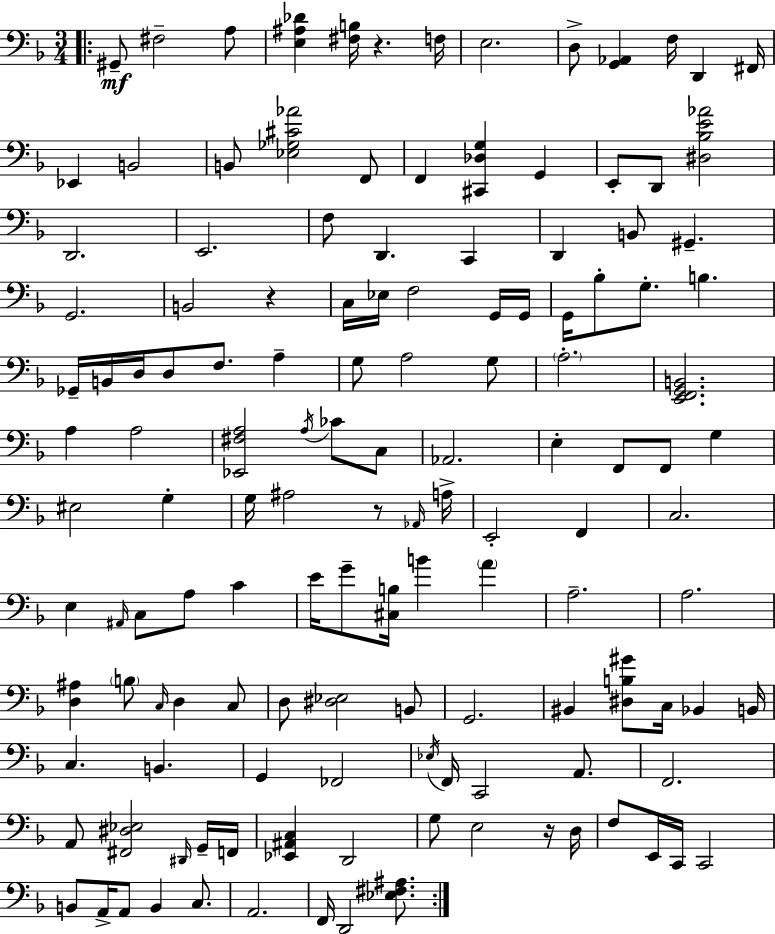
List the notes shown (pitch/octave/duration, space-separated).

G#2/e F#3/h A3/e [E3,A#3,Db4]/q [F#3,B3]/s R/q. F3/s E3/h. D3/e [G2,Ab2]/q F3/s D2/q F#2/s Eb2/q B2/h B2/e [Eb3,Gb3,C#4,Ab4]/h F2/e F2/q [C#2,Db3,G3]/q G2/q E2/e D2/e [D#3,Bb3,E4,Ab4]/h D2/h. E2/h. F3/e D2/q. C2/q D2/q B2/e G#2/q. G2/h. B2/h R/q C3/s Eb3/s F3/h G2/s G2/s G2/s Bb3/e G3/e. B3/q. Gb2/s B2/s D3/s D3/e F3/e. A3/q G3/e A3/h G3/e A3/h. [E2,F2,G2,B2]/h. A3/q A3/h [Eb2,F#3,A3]/h {A3/s} Cb4/e C3/e Ab2/h. E3/q F2/e F2/e G3/q E#3/h G3/q G3/s A#3/h R/e {Ab2/s} A3/s E2/h F2/q C3/h. E3/q {A#2/s} C3/e A3/e C4/q E4/s G4/e [C#3,B3]/s B4/q A4/q A3/h. A3/h. [D3,A#3]/q B3/e {C3/s} D3/q C3/e D3/e [D#3,Eb3]/h B2/e G2/h. B#2/q [D#3,B3,G#4]/e C3/s Bb2/q B2/s C3/q. B2/q. G2/q Fb2/h {Eb3/s} F2/s C2/h A2/e. F2/h. A2/e [F#2,D#3,Eb3]/h {D#2/s} G2/s F2/s [Eb2,A#2,C3]/q D2/h G3/e E3/h R/s D3/s F3/e E2/s C2/s C2/h B2/e A2/s A2/e B2/q C3/e. A2/h. F2/s D2/h [Eb3,F#3,A#3]/e.